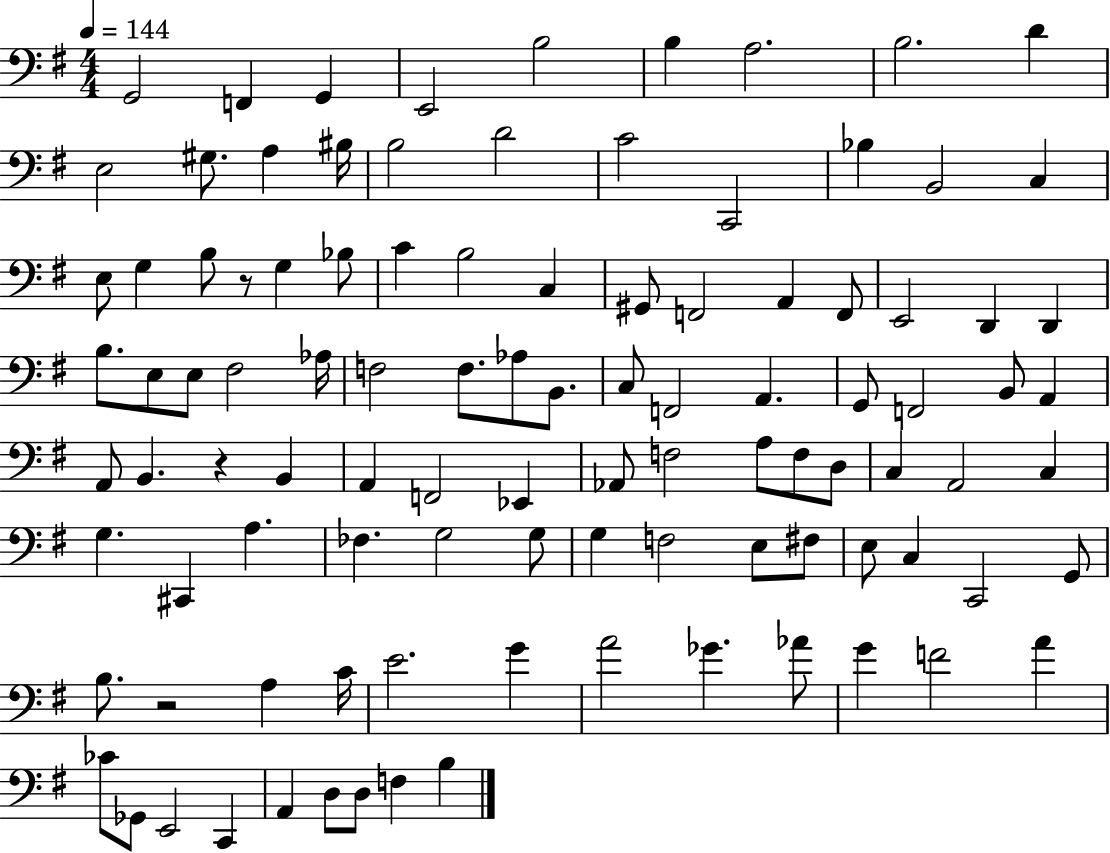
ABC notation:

X:1
T:
M:4/4
L:1/8
Q:1/4=144
K:G clef=bass
G,,4 =F,,2 G,,2 | E,,4 B,4 | B,2 A,6 | B,6 D2 |
E,4 ^G,3/2 A,2 ^B,/2 | B,4 D4 | C4 C,,4 | _B,2 =B,,4 C,2 |
E, G,2 B, z G,2 _B, | C2 B,4 C,2 | ^G,, =F,,4 A,,2 =F,, | E,,4 D,,2 D,,2 |
B,3/2 E, E, F,4 _A,/2 | =F,4 =F,3/2 _A, B,,3/2 | C, =F,,4 A,,3 | G,, =F,,4 B,, A,,2 |
A,, B,,3 z2 B,,2 | A,,2 =F,,4 _E,,2 | _A,, =F,4 =A, =F, D, | C,2 A,,4 C,2 |
G,3 ^C,,2 A,3 | _F,3 G,4 G, | G,2 =F,4 E, ^F, | E, C,2 C,,4 G,, |
B,3/2 z4 A,2 C/2 | E6 G2 | A4 _G3 _A | G2 =F4 A2 |
_C _G,, E,,4 =C,,2 | A,,2 D, D, =F,2 B,2 |]